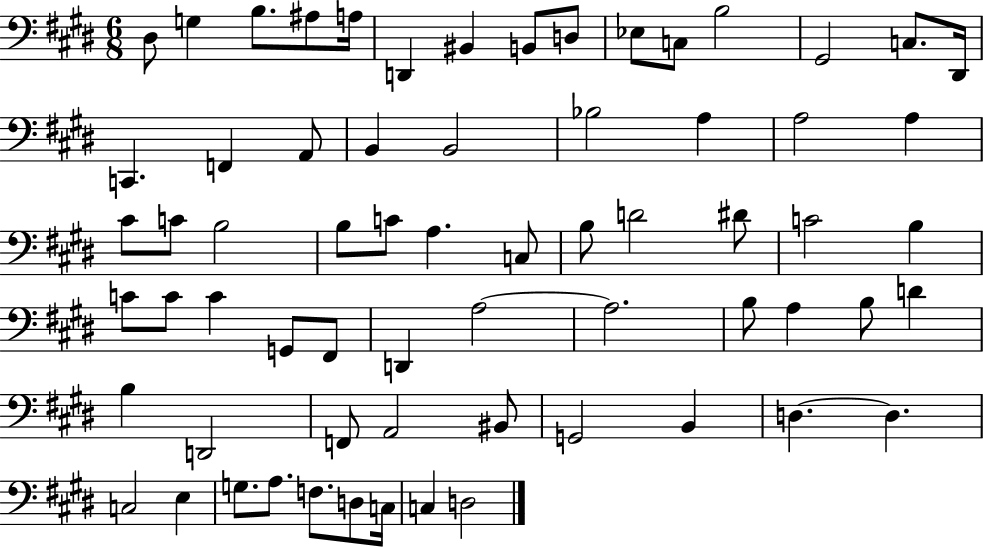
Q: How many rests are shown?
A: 0